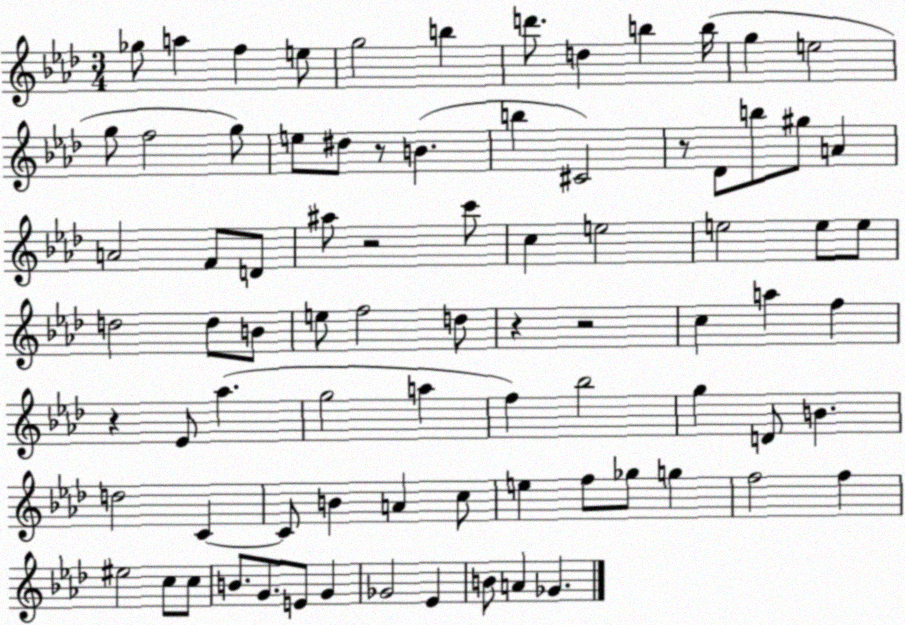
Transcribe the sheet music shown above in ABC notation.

X:1
T:
M:3/4
L:1/8
K:Ab
_g =a2 f2 =e | g4 =b2 | =d'3/2 =d2 =b2 (=b/2 | g2 =e4 |
g f4 g) | =e ^d z (=B3 | =b2 ^C4) | z D =b ^g =A2 |
=A4 F =D | ^a z4 c' | c2 =e4 | =e4 =e =e |
=d4 =d =B | =e f4 =d | z2 z4 | c2 =a2 f2 |
z2 E (a3 | g4 =a2 | f2) b4 | g2 =D =B3 |
=d4 C2- | C =B2 =A2 c | =e2 f _g =g2 | f4 f2 |
^e4 c c | =B3/2 G3/2 =E G2 | _G4 E2 | =B =A2 _G3 |]